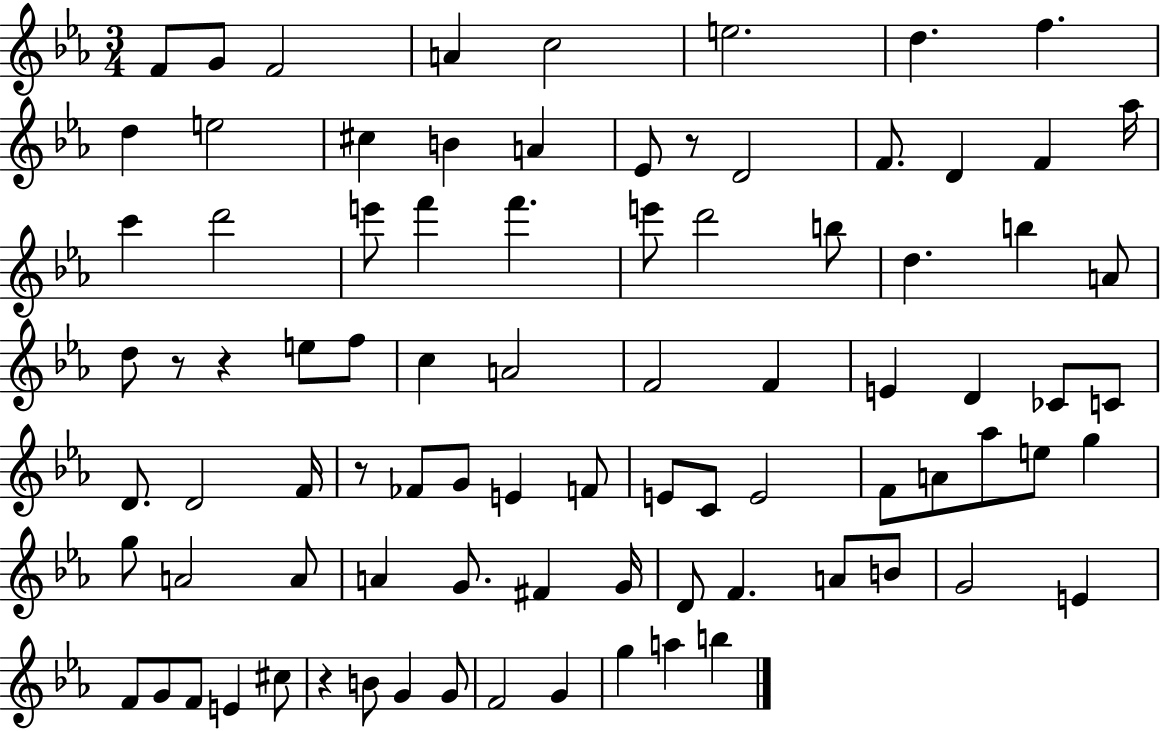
{
  \clef treble
  \numericTimeSignature
  \time 3/4
  \key ees \major
  f'8 g'8 f'2 | a'4 c''2 | e''2. | d''4. f''4. | \break d''4 e''2 | cis''4 b'4 a'4 | ees'8 r8 d'2 | f'8. d'4 f'4 aes''16 | \break c'''4 d'''2 | e'''8 f'''4 f'''4. | e'''8 d'''2 b''8 | d''4. b''4 a'8 | \break d''8 r8 r4 e''8 f''8 | c''4 a'2 | f'2 f'4 | e'4 d'4 ces'8 c'8 | \break d'8. d'2 f'16 | r8 fes'8 g'8 e'4 f'8 | e'8 c'8 e'2 | f'8 a'8 aes''8 e''8 g''4 | \break g''8 a'2 a'8 | a'4 g'8. fis'4 g'16 | d'8 f'4. a'8 b'8 | g'2 e'4 | \break f'8 g'8 f'8 e'4 cis''8 | r4 b'8 g'4 g'8 | f'2 g'4 | g''4 a''4 b''4 | \break \bar "|."
}